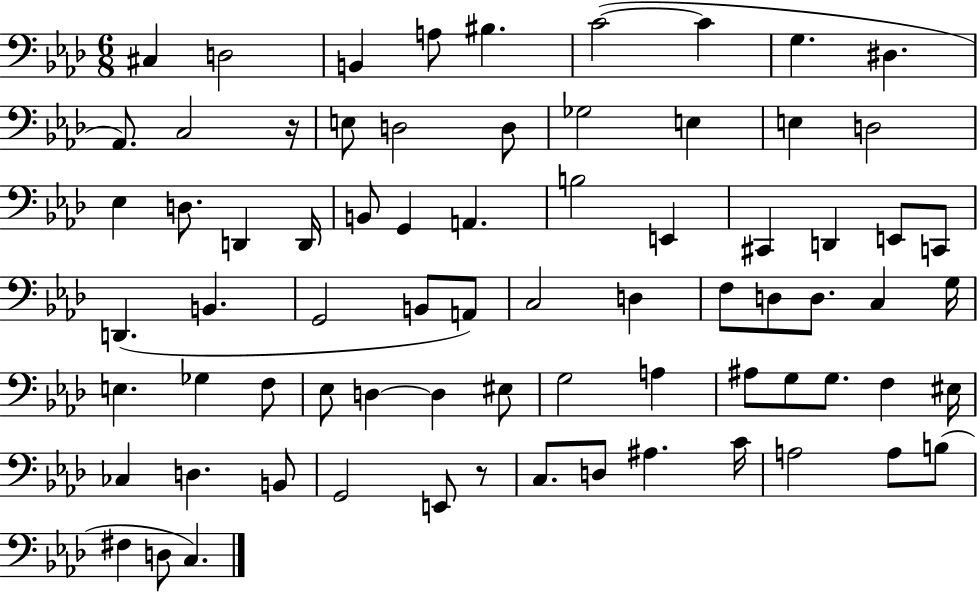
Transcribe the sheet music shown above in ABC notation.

X:1
T:
M:6/8
L:1/8
K:Ab clef=bass
^C,2 =D,4 | =B,,2 =A, ^B,3 | (C4- C2 | G,3 ^D,3 |
A,,3/2) C,4 z/2 | =E, =D,4 =D, | _G,4 =E,2 | =E,2 =D,4 |
E,2 =D,3/2 =D,,2 =D,,/2 | =B,, G,,2 =A,,3 | =B,4 =E,,2 | ^C,,2 =D,,2 =E,, =C,, |
(=D,,3 =B,,3 | G,,4 =B,, =A,,) | C,4 =D,2 | F, =D, =D,3/2 C,2 G,/2 |
=E,3 _G,2 F, | E, =D,2- =D,2 ^E, | G,4 =A,2 | ^A, G, G,3/2 F,2 ^E,/2 |
_C,2 =D,3 =B,, | G,,4 =E,, z | C,3/2 =D, ^A,3 C/2 | =A,4 =A, (=B, |
^F,2 =D, C,3) |]